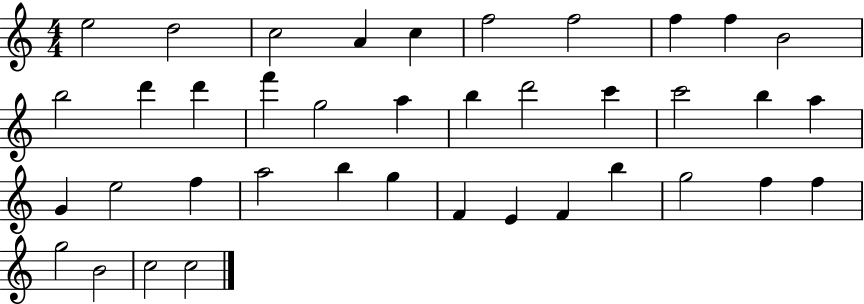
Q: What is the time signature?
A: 4/4